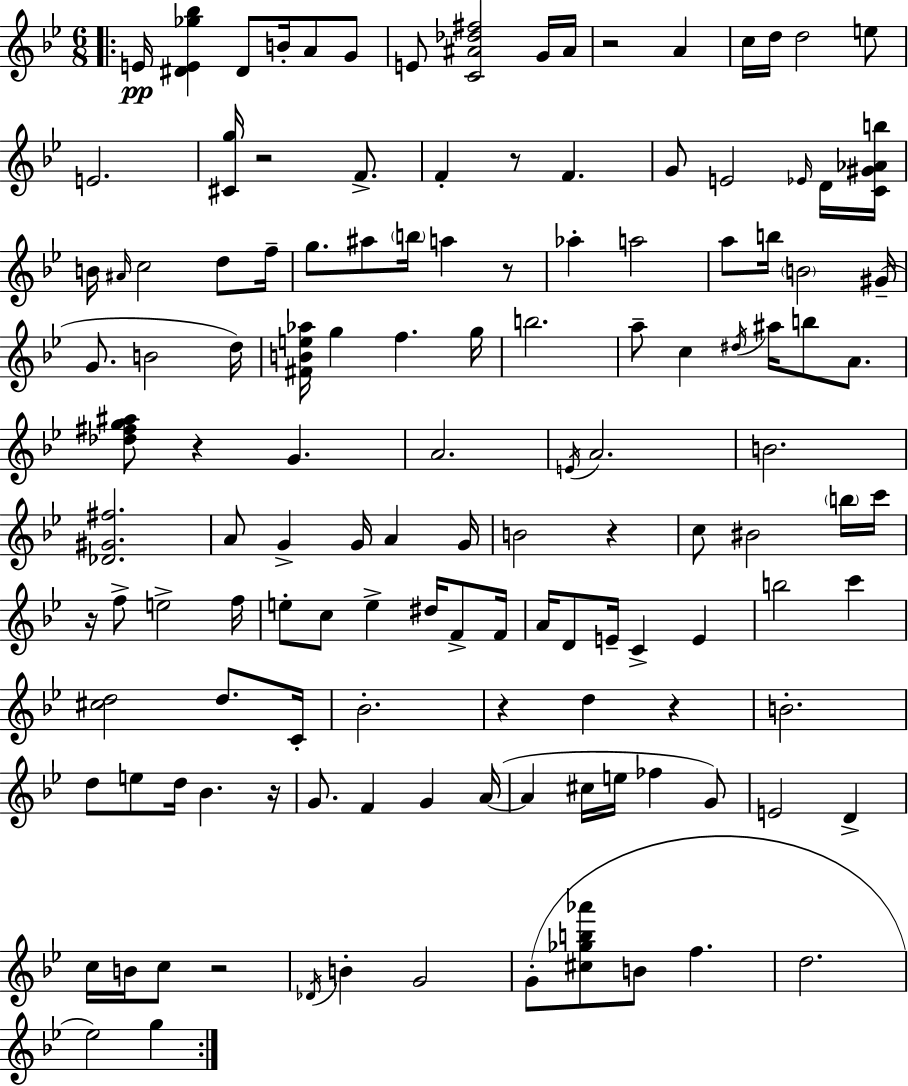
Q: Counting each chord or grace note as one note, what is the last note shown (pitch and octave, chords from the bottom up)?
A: G5